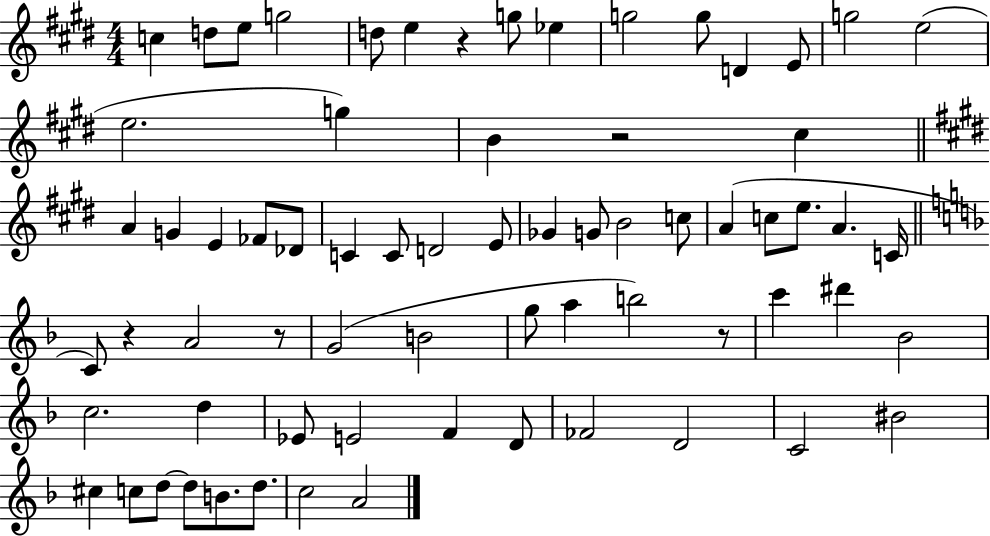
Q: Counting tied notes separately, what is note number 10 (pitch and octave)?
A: G5